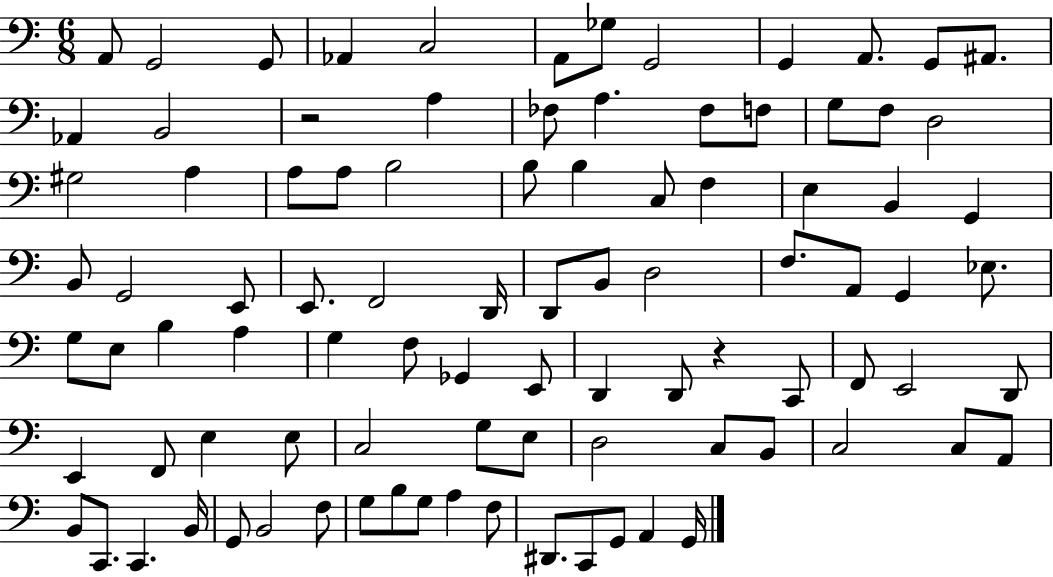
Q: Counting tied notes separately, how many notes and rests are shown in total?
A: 93